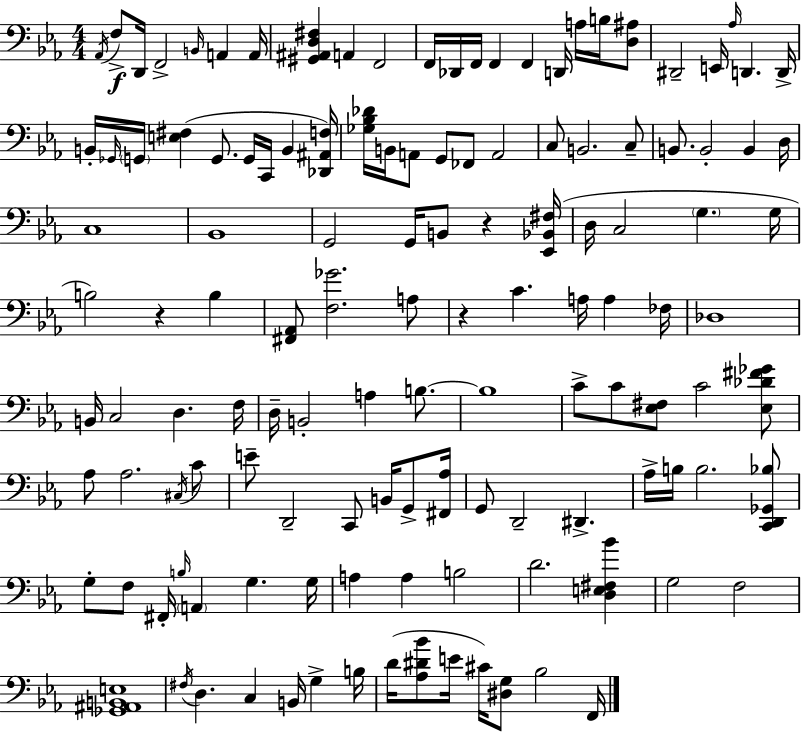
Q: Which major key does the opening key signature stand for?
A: Eb major